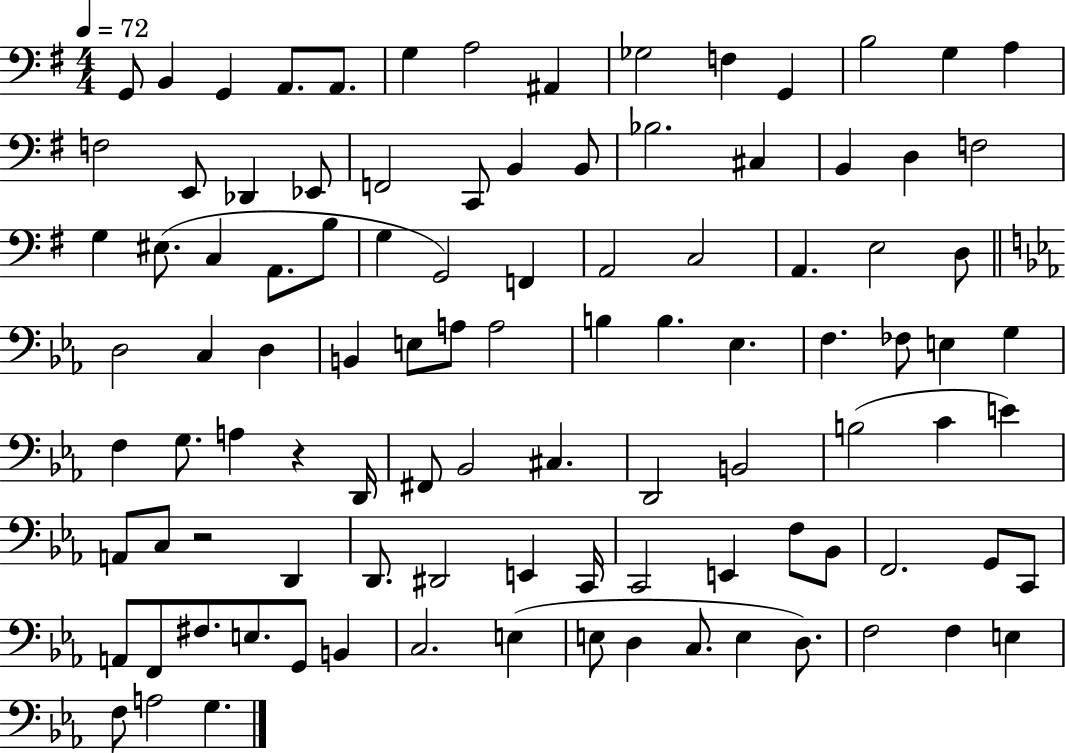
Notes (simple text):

G2/e B2/q G2/q A2/e. A2/e. G3/q A3/h A#2/q Gb3/h F3/q G2/q B3/h G3/q A3/q F3/h E2/e Db2/q Eb2/e F2/h C2/e B2/q B2/e Bb3/h. C#3/q B2/q D3/q F3/h G3/q E#3/e. C3/q A2/e. B3/e G3/q G2/h F2/q A2/h C3/h A2/q. E3/h D3/e D3/h C3/q D3/q B2/q E3/e A3/e A3/h B3/q B3/q. Eb3/q. F3/q. Fb3/e E3/q G3/q F3/q G3/e. A3/q R/q D2/s F#2/e Bb2/h C#3/q. D2/h B2/h B3/h C4/q E4/q A2/e C3/e R/h D2/q D2/e. D#2/h E2/q C2/s C2/h E2/q F3/e Bb2/e F2/h. G2/e C2/e A2/e F2/e F#3/e. E3/e. G2/e B2/q C3/h. E3/q E3/e D3/q C3/e. E3/q D3/e. F3/h F3/q E3/q F3/e A3/h G3/q.